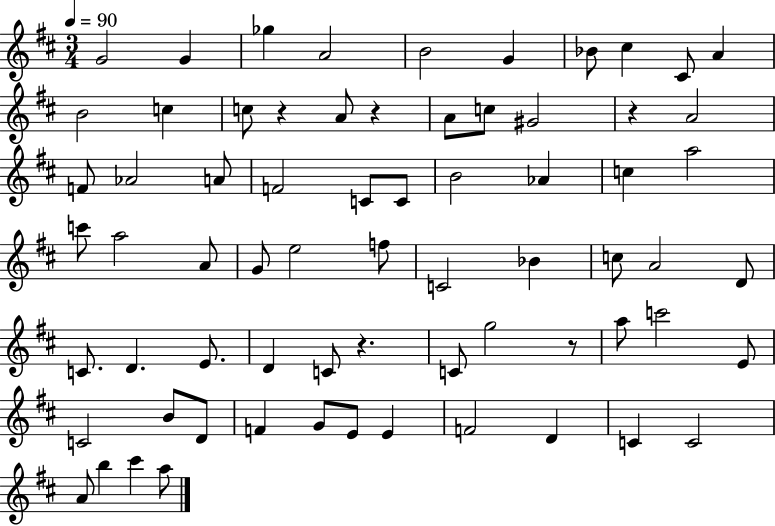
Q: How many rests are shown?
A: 5